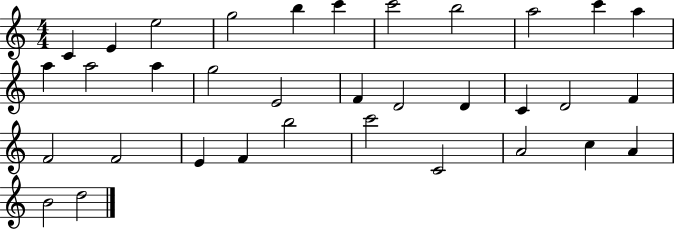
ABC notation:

X:1
T:
M:4/4
L:1/8
K:C
C2 E2 e4 | g4 b2 c'2 | c'4 b4 | a4 c'2 a2 |
a2 a4 a2 | g4 E4 | F2 D4 D2 | C2 D4 F2 |
F4 F4 | E2 F2 b4 | c'4 C4 | A4 c2 A2 |
B4 d4 |]